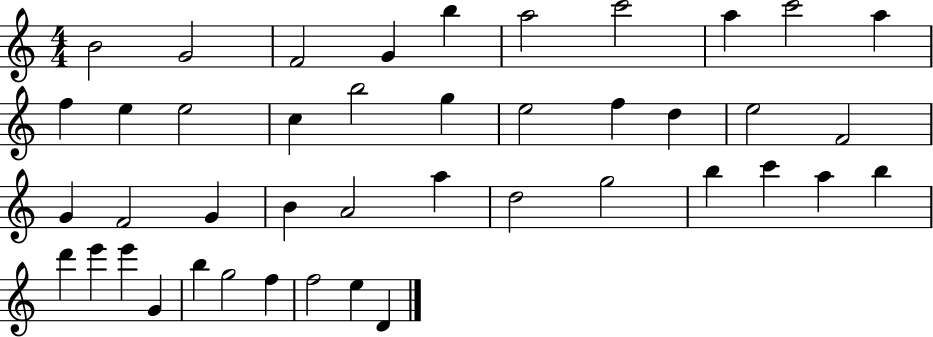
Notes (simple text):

B4/h G4/h F4/h G4/q B5/q A5/h C6/h A5/q C6/h A5/q F5/q E5/q E5/h C5/q B5/h G5/q E5/h F5/q D5/q E5/h F4/h G4/q F4/h G4/q B4/q A4/h A5/q D5/h G5/h B5/q C6/q A5/q B5/q D6/q E6/q E6/q G4/q B5/q G5/h F5/q F5/h E5/q D4/q